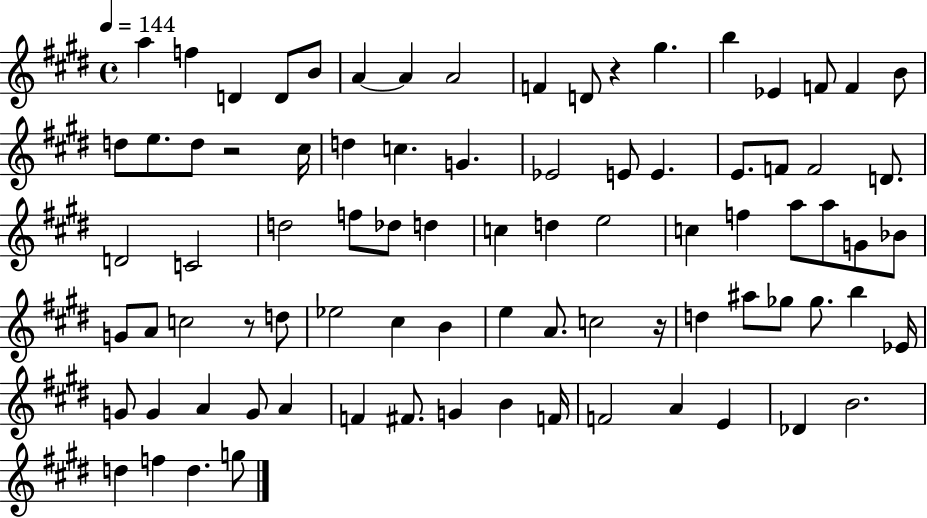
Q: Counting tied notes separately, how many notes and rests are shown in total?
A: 84